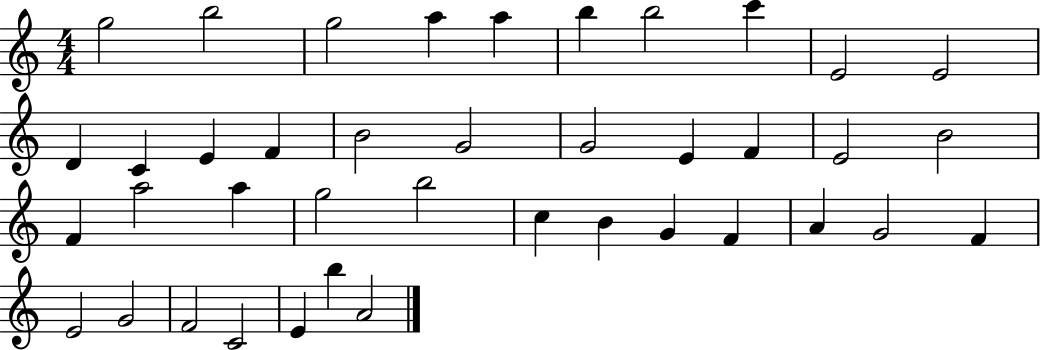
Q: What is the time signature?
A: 4/4